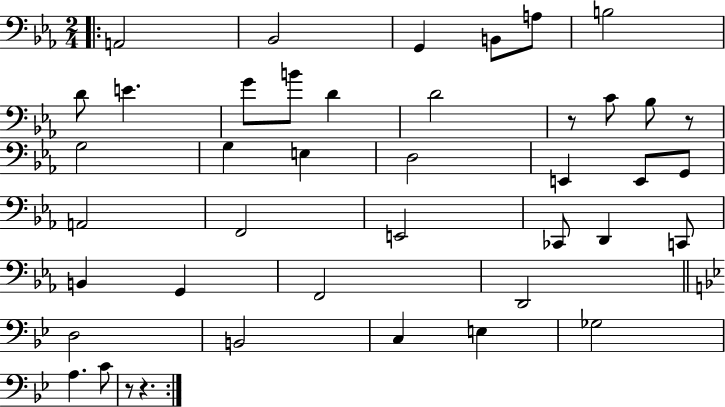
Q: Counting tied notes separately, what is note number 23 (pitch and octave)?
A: F2